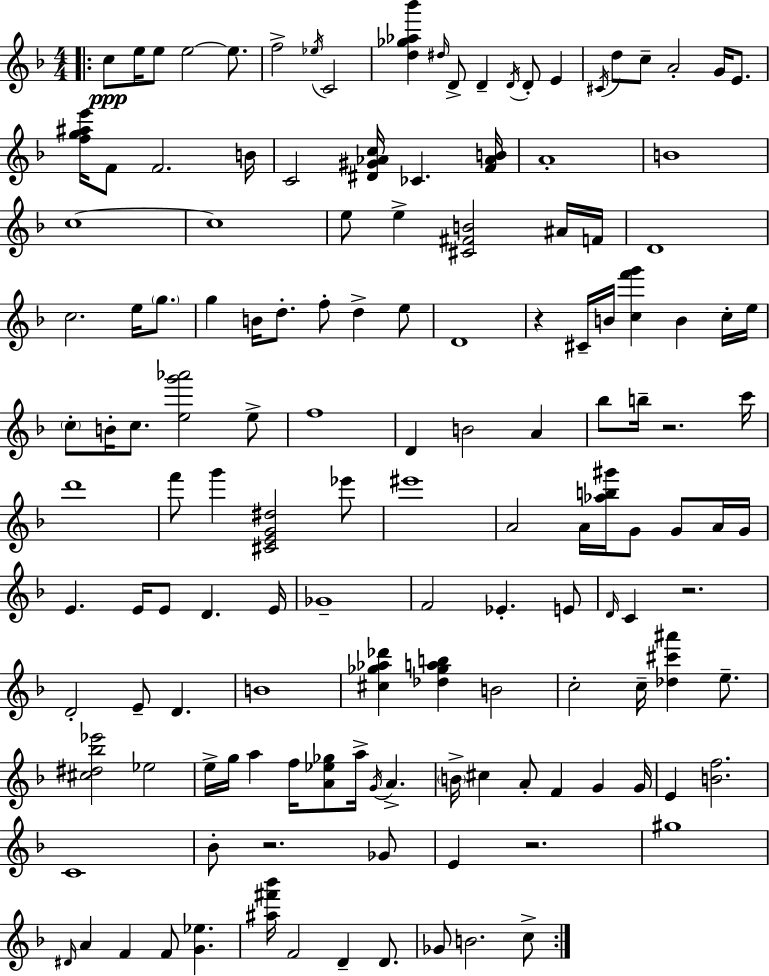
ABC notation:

X:1
T:
M:4/4
L:1/8
K:Dm
|: !ppp!c e/2 e e4- e3/2 | !accent!f4 {/_e/2} C4 | [d_g_ab']2 {^d/2} !accent!=D !tenuto!=D2 {/=D/2} .=D E2 | {/^C/2} d !tenuto!=c .A4 G/2 E3/2 |
[fg^ae']/2 F F6 =B/2 | C4 [^D^G_Ac]/2 _C3 [F_A=B]/2 | .A8 | =B8 |
c8- | c8 | e !accent!e2 [^C^F=B]4 ^A/2 =F/2 | D8 |
c6 e/2 g3/2 | g2 =B/2 .d3/2 .f !accent!d2 e | D8 | z2 !tenuto!^C/2 =B/2 [=cf'g']2 =B2 .=c/2 e/2 |
.c .=B/2 c3/2 [eg'_a']4 !accent!e | f8 | D2 =B4 A2 | b !tenuto!=b/2 z6 c'/2 |
d'8 | f' g'2 [^CEG^d]4 _e' | ^e'8 | A4 A/2 [_a=b^g']/2 =G =G =A/2 =G/2 |
E3 E/2 E D3 E/2 | !tenuto!_G8 | F4 ._E3 =E | {D/2} C2 z6 |
.D4 !tenuto!E D3 | =B8 | [^c_g_a_d']2 [_d_g=a=b]2 =B4 | .c4 !tenuto!c/2 [_d^c'^a']2 !tenuto!e3/2 |
[^c^db_e']4 _e4 | !accent!e/2 g/2 a2 f/2 [A_e_g] !accent!a/2 {/=G/2} !accent!A3 | !accent!=B/2 ^c2 .A F2 G2 G/2 | E2 [=Bf]6 |
C8 | .B z6 _G | E2 z6 | ^g8 |
{^D/2} A2 F2 F [G_e]3 | [^a^f'b']/2 =F4 !tenuto!D2 D3/2 | _G =B6 !accent!c :|